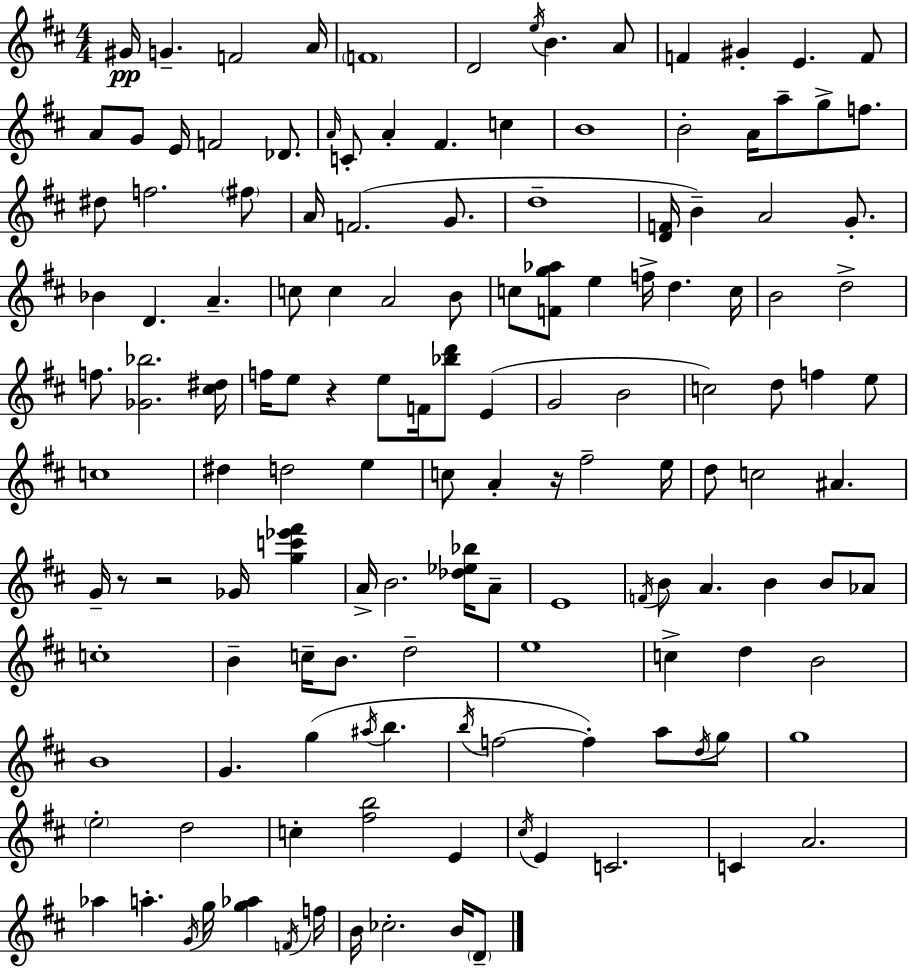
{
  \clef treble
  \numericTimeSignature
  \time 4/4
  \key d \major
  gis'16\pp g'4.-- f'2 a'16 | \parenthesize f'1 | d'2 \acciaccatura { e''16 } b'4. a'8 | f'4 gis'4-. e'4. f'8 | \break a'8 g'8 e'16 f'2 des'8. | \grace { a'16 } c'8-. a'4-. fis'4. c''4 | b'1 | b'2-. a'16 a''8-- g''8-> f''8. | \break dis''8 f''2. \parenthesize fis''8 | a'16 f'2.( g'8. | d''1-- | <d' f'>16 b'4--) a'2 g'8.-. | \break bes'4 d'4. a'4.-- | c''8 c''4 a'2 b'8 | c''8 <f' g'' aes''>8 e''4 f''16-> d''4. c''16 | b'2 d''2-> | \break f''8. <ges' bes''>2. <cis'' dis''>16 | f''16 e''8 r4 e''8 f'16 <bes'' d'''>8 e'4( | g'2 b'2 | c''2) d''8 f''4 e''8 | \break c''1 | dis''4 d''2 e''4 | c''8 a'4-. r16 fis''2-- e''16 | d''8 c''2 ais'4. | \break g'16-- r8 r2 ges'16 <g'' c''' ees''' fis'''>4 | a'16-> b'2. <des'' ees'' bes''>16 a'8-- | e'1 | \acciaccatura { f'16 } b'8 a'4. b'4 b'8 aes'8 | \break c''1-. | b'4-- c''16-- b'8. d''2-- | e''1 | c''4-> d''4 b'2 | \break b'1 | g'4. g''4( \acciaccatura { ais''16 } b''4. | \acciaccatura { b''16 } f''2~ f''4-.) a''8 \acciaccatura { d''16 } g''8 | g''1 | \break \parenthesize e''2-. d''2 | c''4-. <fis'' b''>2 e'4 | \acciaccatura { cis''16 } e'4 c'2. | c'4 a'2. | \break aes''4 a''4.-. \acciaccatura { g'16 } g''16 <g'' aes''>4 \acciaccatura { f'16 } f''16 | b'16 ces''2.-. b'16 \parenthesize d'8-- | \bar "|."
}